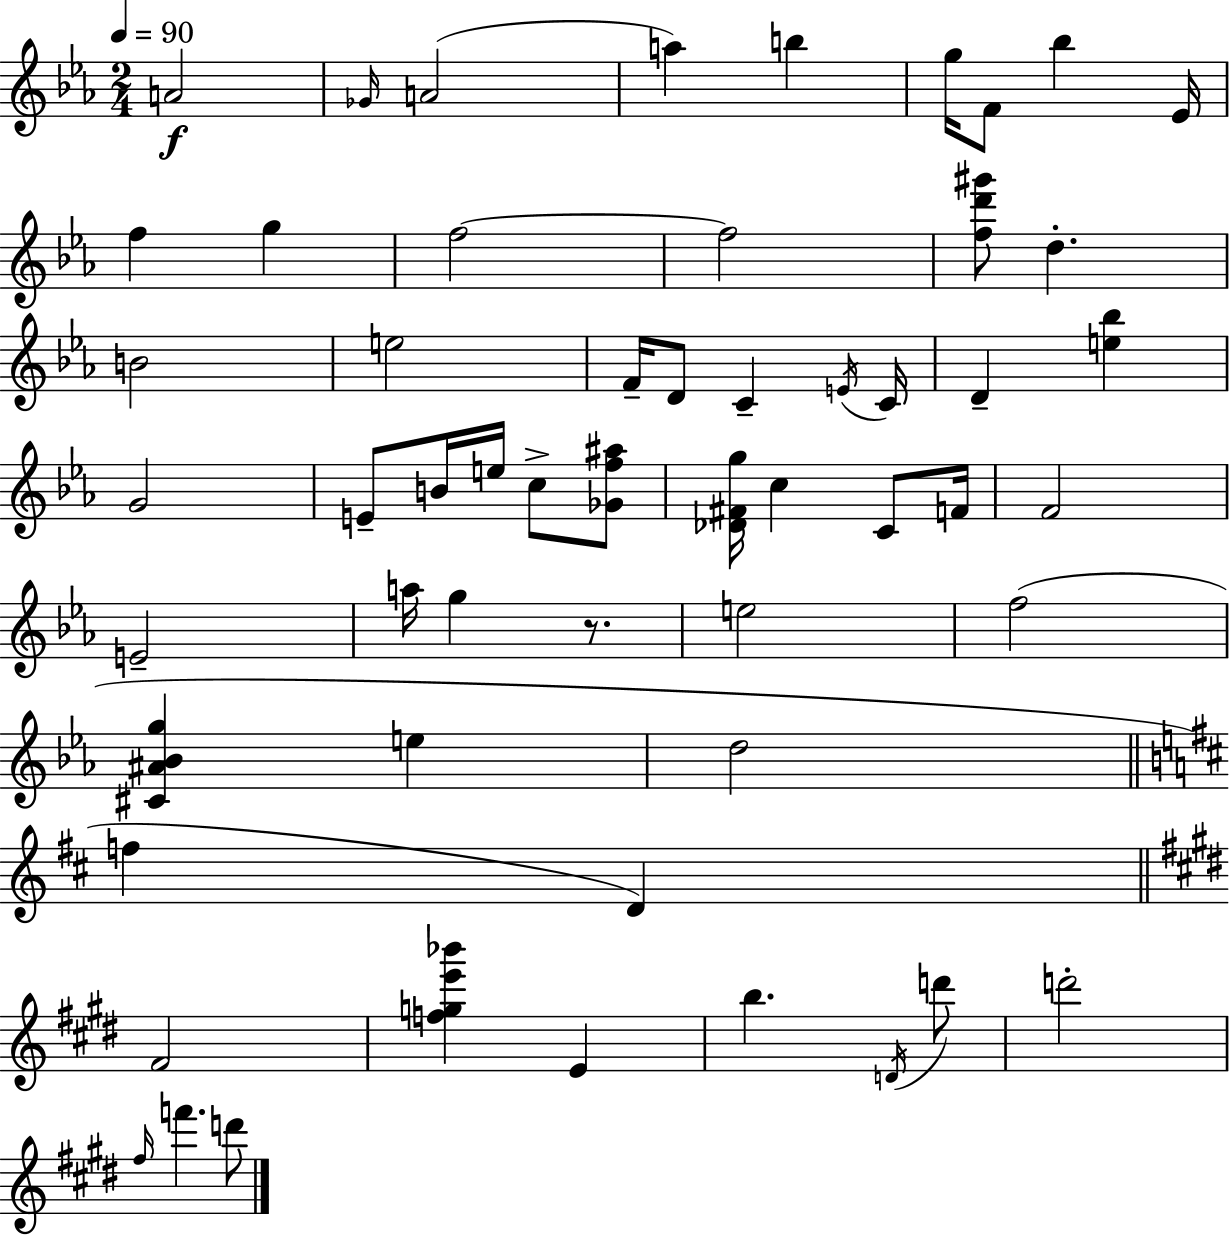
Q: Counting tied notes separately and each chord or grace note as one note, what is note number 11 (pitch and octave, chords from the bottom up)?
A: G5